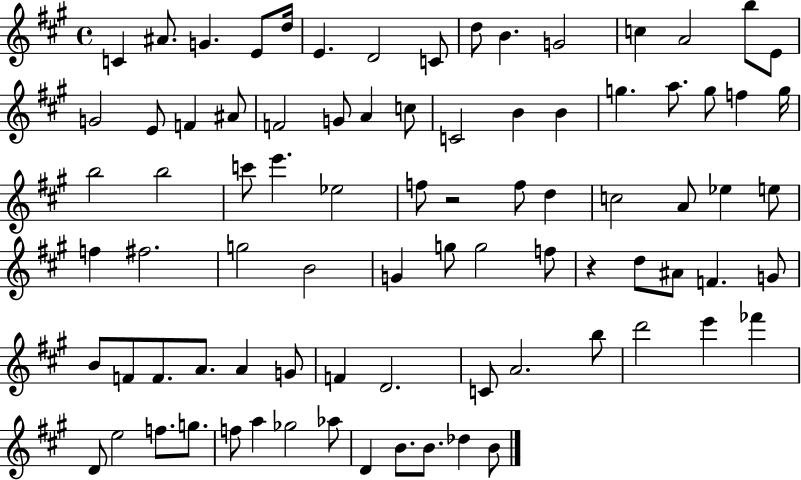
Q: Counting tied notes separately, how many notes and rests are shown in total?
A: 84